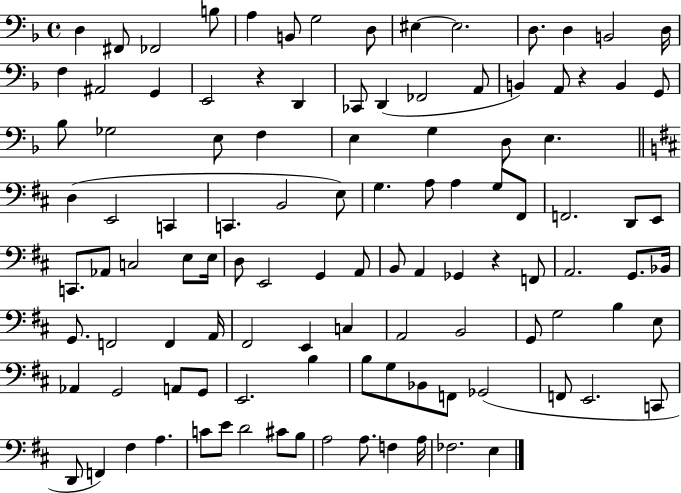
{
  \clef bass
  \time 4/4
  \defaultTimeSignature
  \key f \major
  d4 fis,8 fes,2 b8 | a4 b,8 g2 d8 | eis4~ eis2. | d8. d4 b,2 d16 | \break f4 ais,2 g,4 | e,2 r4 d,4 | ces,8 d,4( fes,2 a,8 | b,4) a,8 r4 b,4 g,8 | \break bes8 ges2 e8 f4 | e4 g4 d8 e4. | \bar "||" \break \key b \minor d4( e,2 c,4 | c,4. b,2 e8) | g4. a8 a4 g8 fis,8 | f,2. d,8 e,8 | \break c,8. aes,8 c2 e8 e16 | d8 e,2 g,4 a,8 | b,8 a,4 ges,4 r4 f,8 | a,2. g,8. bes,16 | \break g,8. f,2 f,4 a,16 | fis,2 e,4 c4 | a,2 b,2 | g,8 g2 b4 e8 | \break aes,4 g,2 a,8 g,8 | e,2. b4 | b8 g8 bes,8 f,8 ges,2( | f,8 e,2. c,8 | \break d,8 f,4) fis4 a4. | c'8 e'8 d'2 cis'8 b8 | a2 a8. f4 a16 | fes2. e4 | \break \bar "|."
}